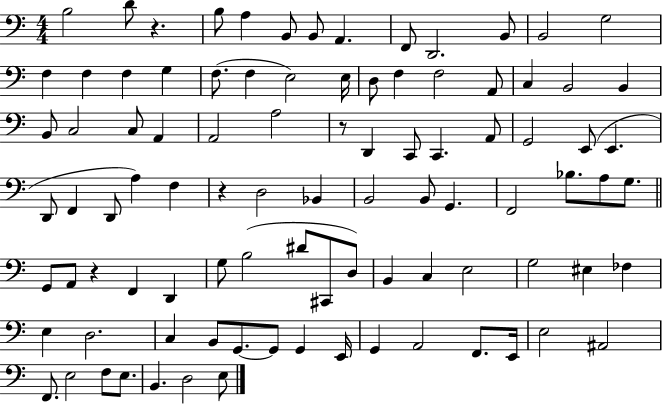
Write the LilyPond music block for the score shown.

{
  \clef bass
  \numericTimeSignature
  \time 4/4
  \key c \major
  b2 d'8 r4. | b8 a4 b,8 b,8 a,4. | f,8 d,2. b,8 | b,2 g2 | \break f4 f4 f4 g4 | f8.( f4 e2) e16 | d8 f4 f2 a,8 | c4 b,2 b,4 | \break b,8 c2 c8 a,4 | a,2 a2 | r8 d,4 c,8 c,4. a,8 | g,2 e,8( e,4. | \break d,8 f,4 d,8 a4) f4 | r4 d2 bes,4 | b,2 b,8 g,4. | f,2 bes8. a8 g8. | \break \bar "||" \break \key c \major g,8 a,8 r4 f,4 d,4 | g8 b2( dis'8 cis,8 d8) | b,4 c4 e2 | g2 eis4 fes4 | \break e4 d2. | c4 b,8 g,8.~ g,8 g,4 e,16 | g,4 a,2 f,8. e,16 | e2 ais,2 | \break f,8. e2 f8 e8. | b,4. d2 e8 | \bar "|."
}